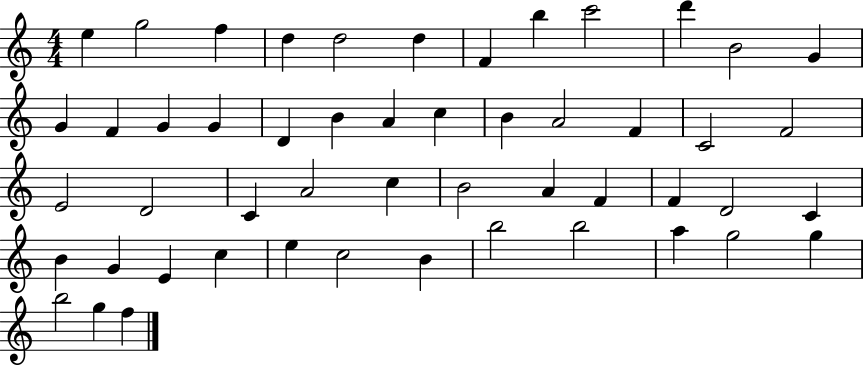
{
  \clef treble
  \numericTimeSignature
  \time 4/4
  \key c \major
  e''4 g''2 f''4 | d''4 d''2 d''4 | f'4 b''4 c'''2 | d'''4 b'2 g'4 | \break g'4 f'4 g'4 g'4 | d'4 b'4 a'4 c''4 | b'4 a'2 f'4 | c'2 f'2 | \break e'2 d'2 | c'4 a'2 c''4 | b'2 a'4 f'4 | f'4 d'2 c'4 | \break b'4 g'4 e'4 c''4 | e''4 c''2 b'4 | b''2 b''2 | a''4 g''2 g''4 | \break b''2 g''4 f''4 | \bar "|."
}